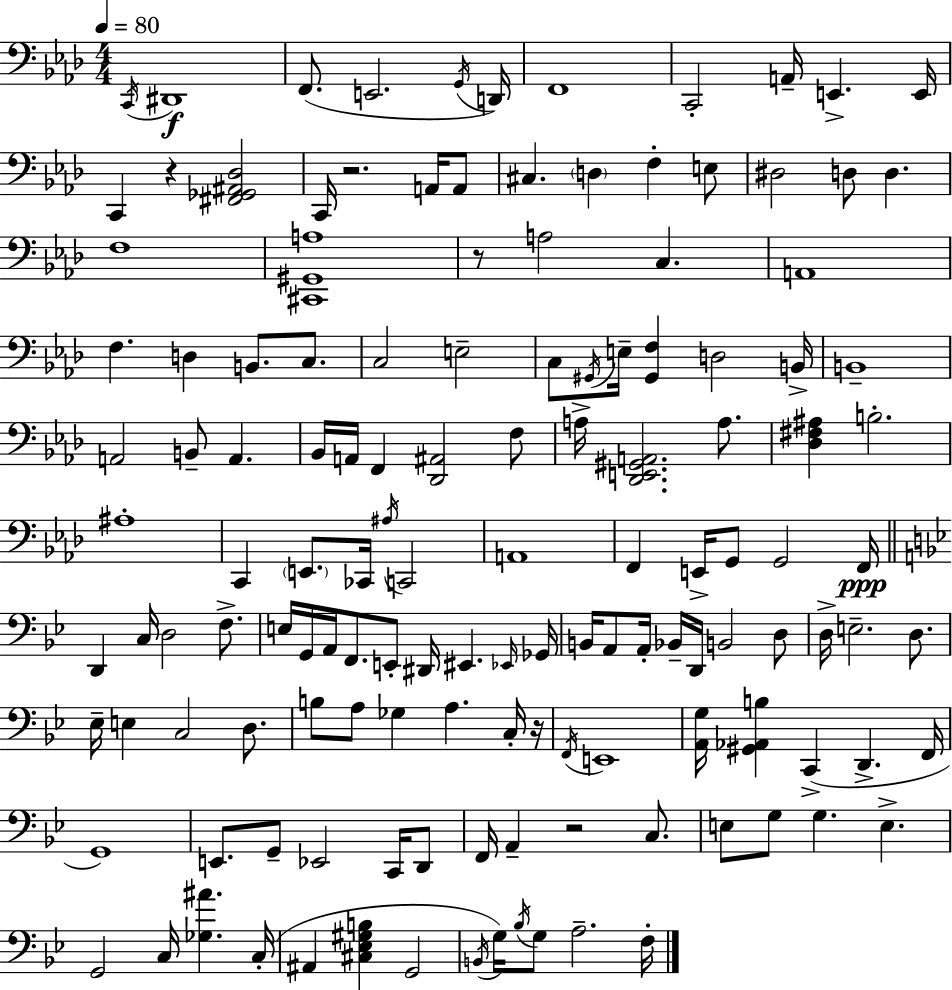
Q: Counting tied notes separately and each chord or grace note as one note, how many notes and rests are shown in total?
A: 136